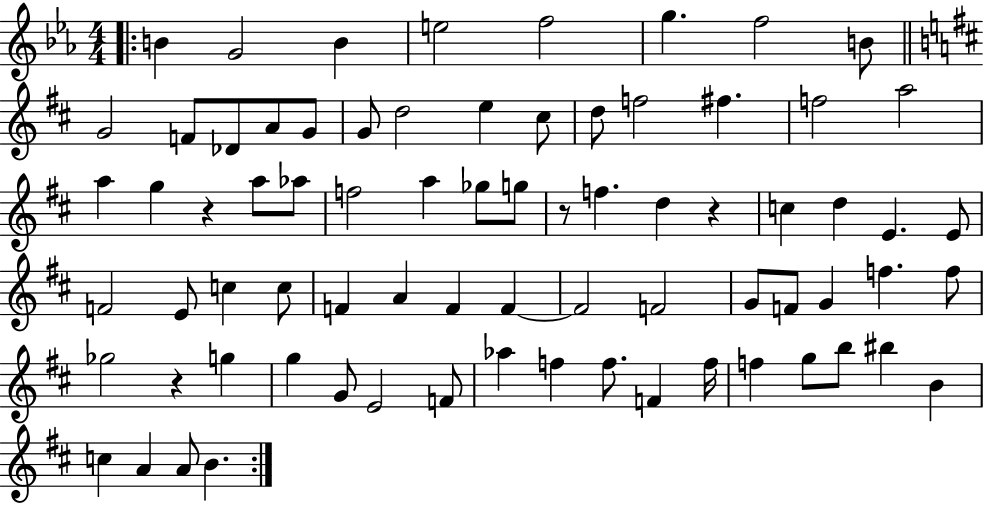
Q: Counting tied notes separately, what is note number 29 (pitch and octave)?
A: Gb5